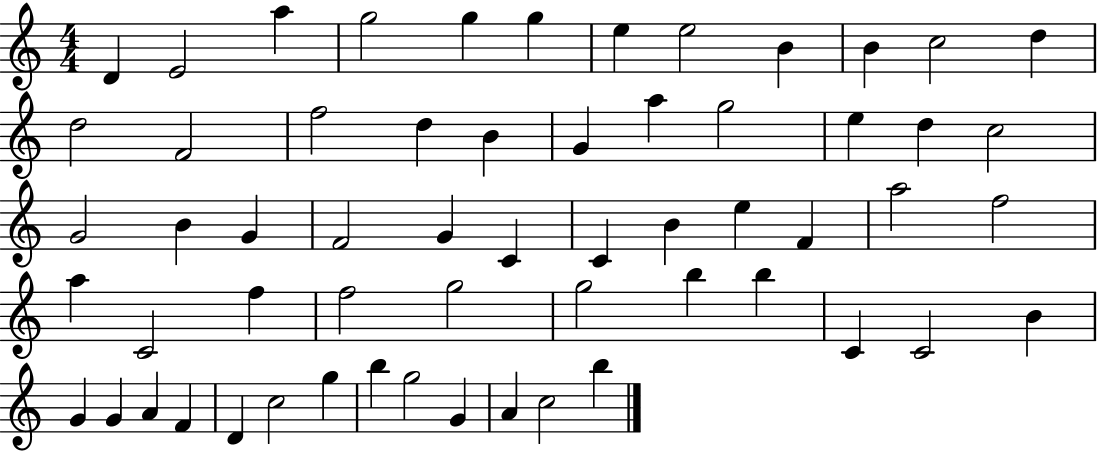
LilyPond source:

{
  \clef treble
  \numericTimeSignature
  \time 4/4
  \key c \major
  d'4 e'2 a''4 | g''2 g''4 g''4 | e''4 e''2 b'4 | b'4 c''2 d''4 | \break d''2 f'2 | f''2 d''4 b'4 | g'4 a''4 g''2 | e''4 d''4 c''2 | \break g'2 b'4 g'4 | f'2 g'4 c'4 | c'4 b'4 e''4 f'4 | a''2 f''2 | \break a''4 c'2 f''4 | f''2 g''2 | g''2 b''4 b''4 | c'4 c'2 b'4 | \break g'4 g'4 a'4 f'4 | d'4 c''2 g''4 | b''4 g''2 g'4 | a'4 c''2 b''4 | \break \bar "|."
}